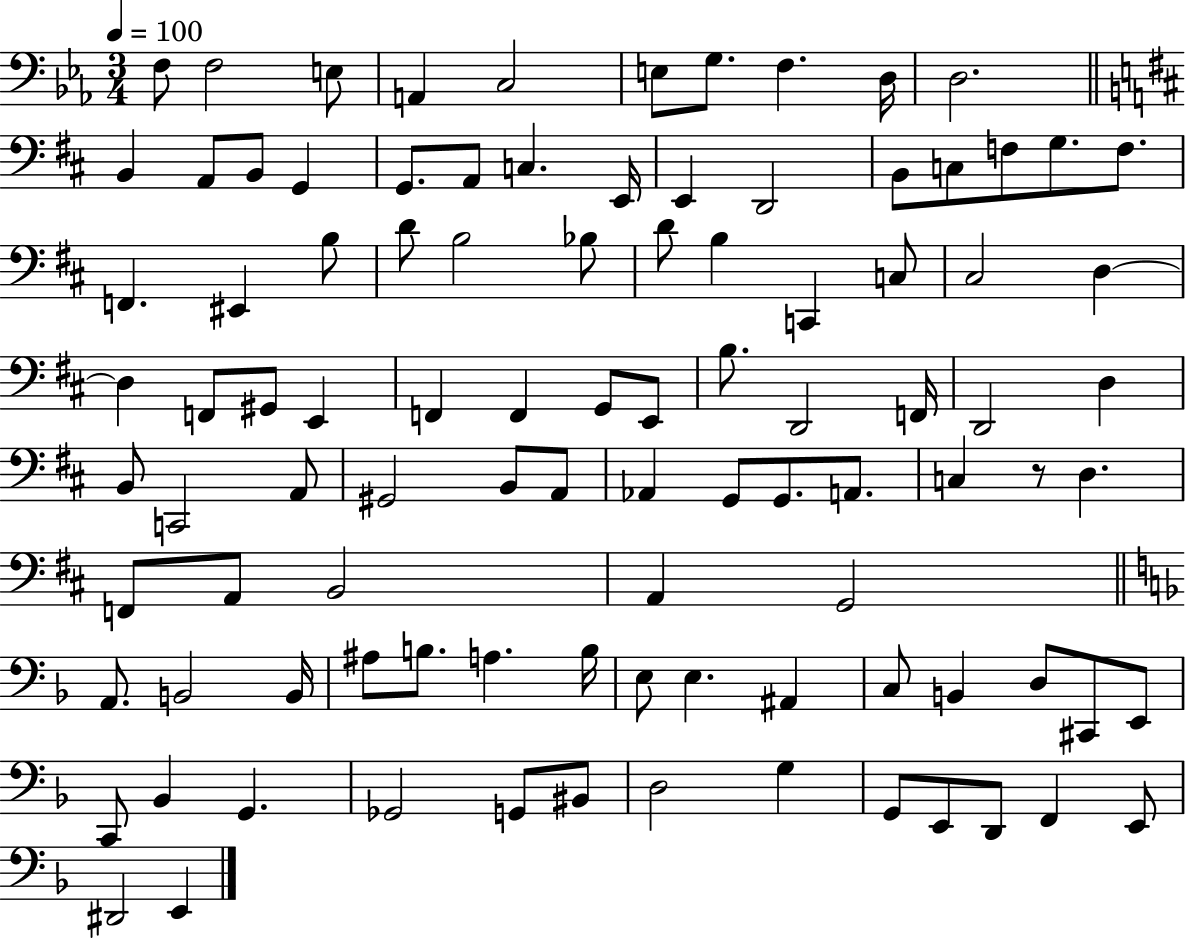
X:1
T:
M:3/4
L:1/8
Q:1/4=100
K:Eb clef=bass
F, F,4 =E, | =A,,2 C,4 | =E, G,3/2 F,3 D,/2 | D,6 ||
K:D clef=bass
B,,2 A,, B,, G,,2 | G,,3/2 A,, =C,3 E,,/2 | E,,2 D,,4 | B,, =C, =F, G,3/2 =F,3/2 |
=F,,3 ^E,,2 B, | D B,4 _B, | D B,2 =C,,2 =C, | C,4 D,2- |
D,2 =F,, ^G,, E,,2 | =F,,2 =F,,2 G,, E,, | B,3/2 D,,4 =F,,/2 | D,,4 D,2 |
B,, =C,,4 A,, | ^G,,4 B,, A,, | _A,,2 G,, G,,3/2 =A,,3/2 | =C,2 z D,3 |
=F,, A,, B,,4 | A,,2 G,,4 ||
K:Dm clef=bass
A,,3/2 =B,,4 =B,,/2 | ^A, =B,3/2 =A,3 =B,/2 | E, E,3 ^A,,2 | C, =B,,2 D, ^C,, E,, |
C,, B,,2 G,,3 | _G,,4 =G,, ^B,, | D,4 G,2 | G,, E,, D,, F,,2 E,, |
^D,,4 E,,2 |]